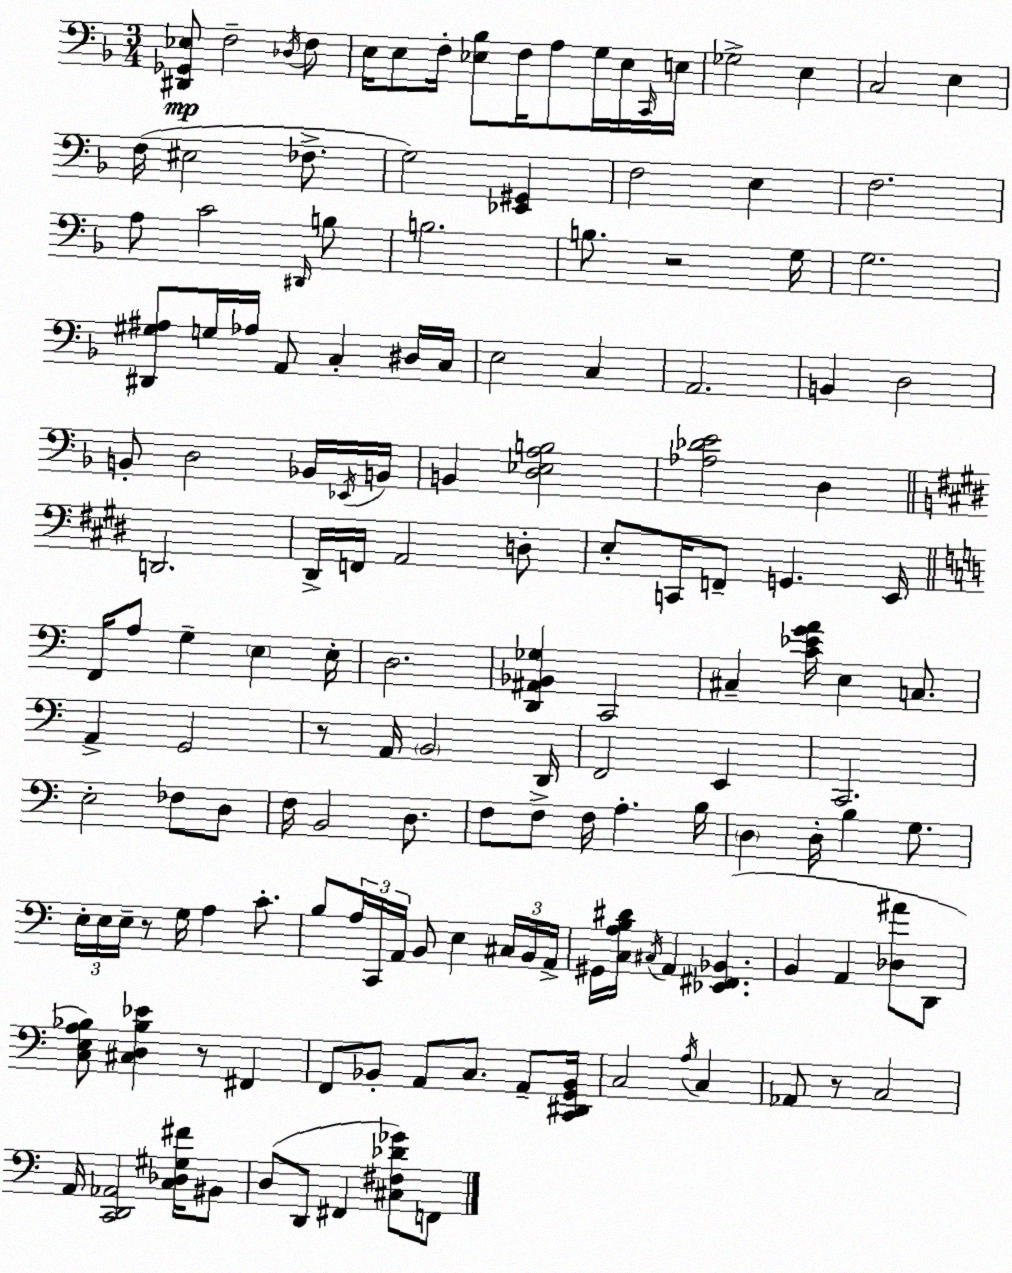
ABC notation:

X:1
T:
M:3/4
L:1/8
K:F clef=bass
!mp![^D,,_G,,_E,] !tenuto!F,4 {/_D,/2} F, | E,/2 E, .F,/2 [_E,B,] F,/2 A, G,/2 _E,/2 {C,,/2} =E,/2 | !accent!_G,4 E,2 | C,4 E,2 |
(F,/2 ^E,4 !accent!_F,3/2 | G,4) [_E,,^G,,]2 | F,4 E,2 | F,6 |
A, C4 {^D,,/2} =B, | =B,6 | =B,3/2 z4 G,/2 | G,6 |
[^D,,^G,^A,] =G,/2 _A,/2 =A,, .C,2 ^D,/2 C,/2 | E,4 C,2 | A,,6 | =B,,2 D,4 |
.=B,, D,4 _B,,/2 {/_E,,/2} =B,,/2 | =B,,2 [D,_E,A,=B,]4 | [_A,_DE]4 =D,2 ||
K:E clef=bass
=D,,6 | !accent!D,,/2 =F,,/2 A,,4 .=D, | .E, =C,,/2 !tenuto!=F,, =G,,3 E,,/2 ||
K:C clef=bass
F,,/2 A, !tenuto!G,2 E,2 .E,/2 | D,6 | [D,,^A,,_B,,_G,]2 C,,4 | !tenuto!^C,2 [=C_EGA]/2 =E,2 =C,3/2 |
!accent!A,,2 G,,4 | z A,,/2 B,,4 D,,/2 | F,,4 E,,2 | C,,6 |
.E,4 _F, D, | F,/2 B,,4 D,3/2 | F, !accent!F, F,/2 .A,3 B,/2 | D,2 .D,/2 B,2 G,3/2 |
(3.E,/2 E,/2 !tenuto!E,/2 z G,/2 A,2 .C3/2 | B, (3A,/2 C,,/2 A,,/2 B,, E,2 (3^C,/2 B,,/2 !accent!A,,/2 | ^G,,/2 [C,A,B,^D]/2 {/^C,/2} A,,2 ([_E,,^F,,_B,,]3 | B,,2 A,,2 [_D,^A] =D,, |
[C,E,A,_B,]) [^C,D,_B,_E]2 z ^F,,2 | F,, ._B,, A,, C,3/2 !tenuto!A,, [C,,^D,,G,,_B,,]/2 | C,4 {/A,/2} C,2 | _A,, z C,4 |
A,,/2 [C,,D,,_A,,]4 [C,_D,^G,^F]/2 ^B,, | (D, D,, ^F,,2 [^C,^F,_D_G]) =F,, |]